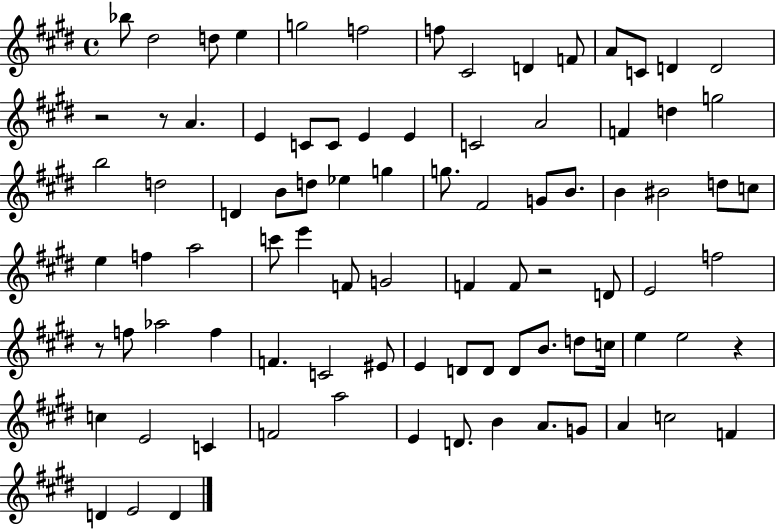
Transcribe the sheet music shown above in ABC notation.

X:1
T:
M:C
L:1/8
K:E
_b d4 =d e2 | =g4 =f4 | =f C4 =D2 =F | A =C =D2 =D4 |
z4 z A3 | E2 =C =C E2 E2 | =C4 A4 | =F2 =d2 =g4 |
b4 =d4 | =D2 B =d _e2 =g2 | =g3/2 F4 =G B3/2 | B2 ^B4 =d =c |
e2 =f2 a4 | =c' e'2 =F =G4 | =F2 =F z4 =D | E4 =f4 |
z =f _a4 =f2 | =F3 =C4 ^E | E2 =D =D =D B3/2 =d =c/2 | e2 e4 z2 |
=c2 E4 =C2 | =F4 a4 | E2 =D3/2 B2 A3/2 =G | A2 =c4 =F2 |
=D2 E4 =D2 |]